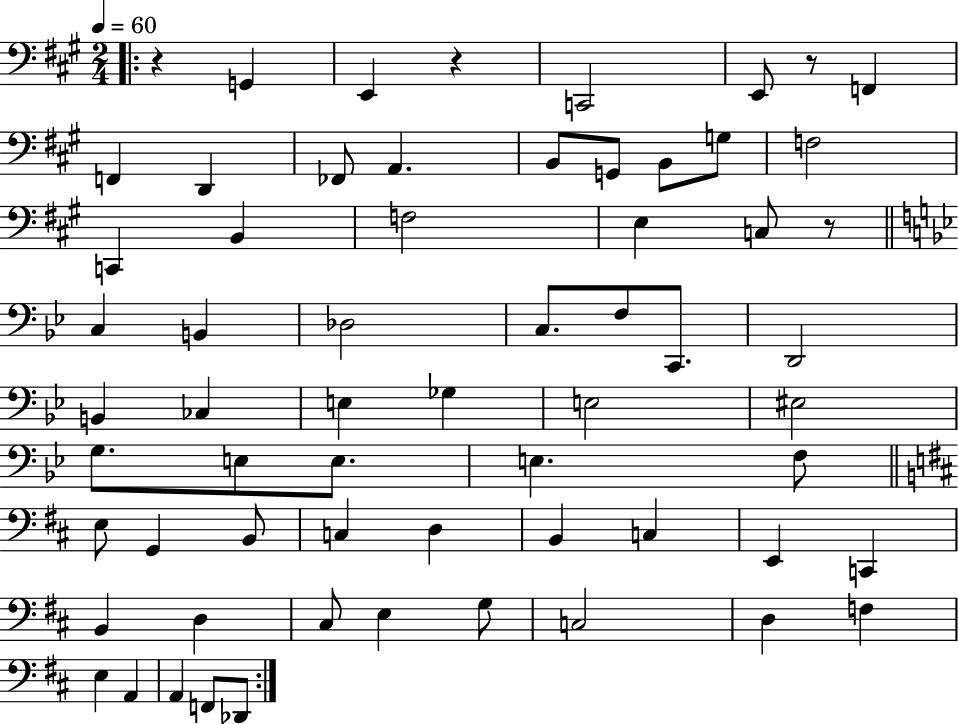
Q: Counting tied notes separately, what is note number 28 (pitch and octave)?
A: Cb3